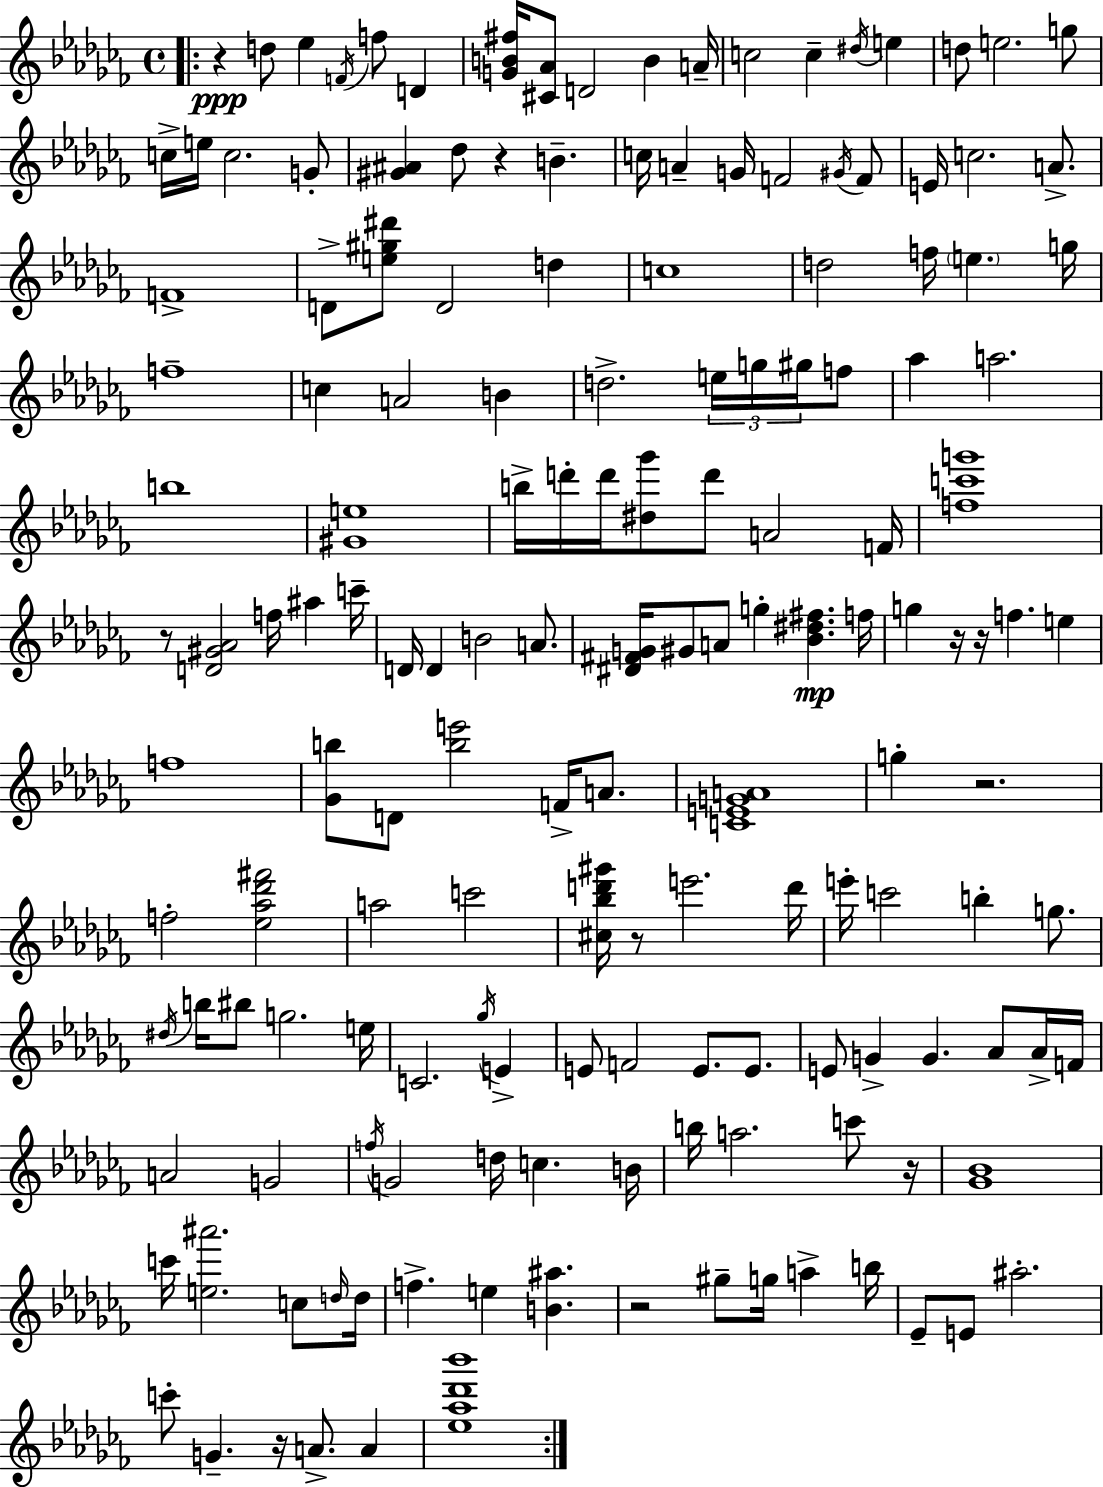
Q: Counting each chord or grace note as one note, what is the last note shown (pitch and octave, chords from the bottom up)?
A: [Eb5,Ab5,Db6,Bb6]